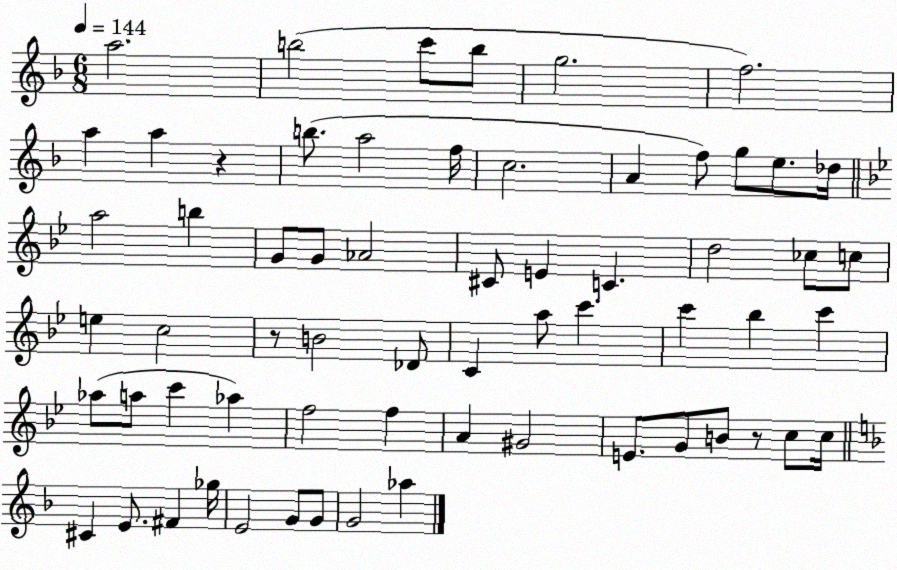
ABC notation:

X:1
T:
M:6/8
L:1/8
Q:1/4=144
K:F
a6 | (=b4 c' =b | g6 | f6) |
a2 a2 z2 | (=b3/2 a4 f/2 | c6 | A2 f) g e3/2 _d/2 ||
K:Gm
a4 =b2 | G G _A4 | ^C =E2 =C3 | d4 _c =c |
=e2 c4 | z =B4 _D | C2 a c'3 | c'2 b2 c'2 |
(_a =a c'2 _a2) | f4 f2 | A2 ^G4 | =E3/2 G =B z c c/2 ||
K:F
^C2 E3/2 ^F2 _g/2 | E4 G G | G4 _a2 |]